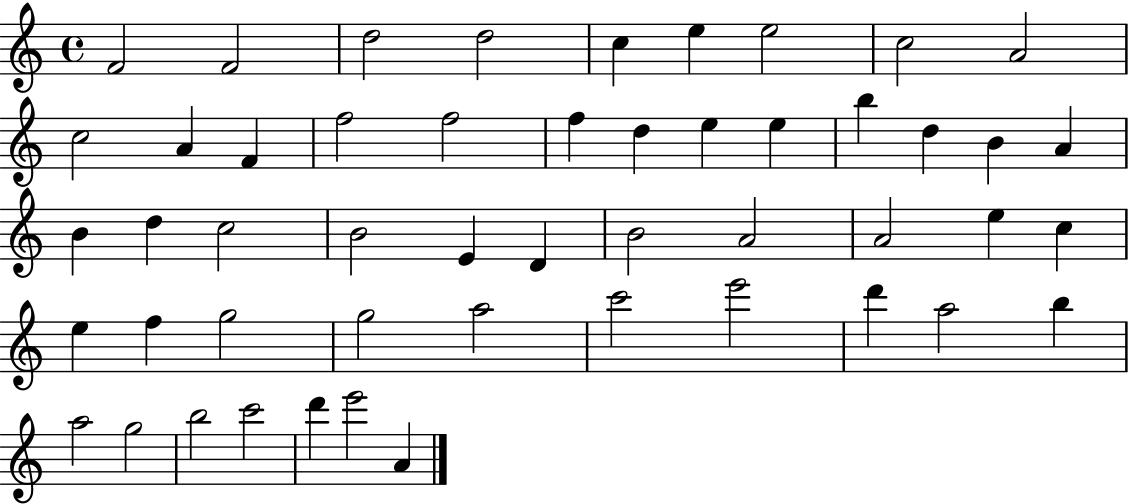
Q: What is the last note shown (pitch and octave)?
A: A4